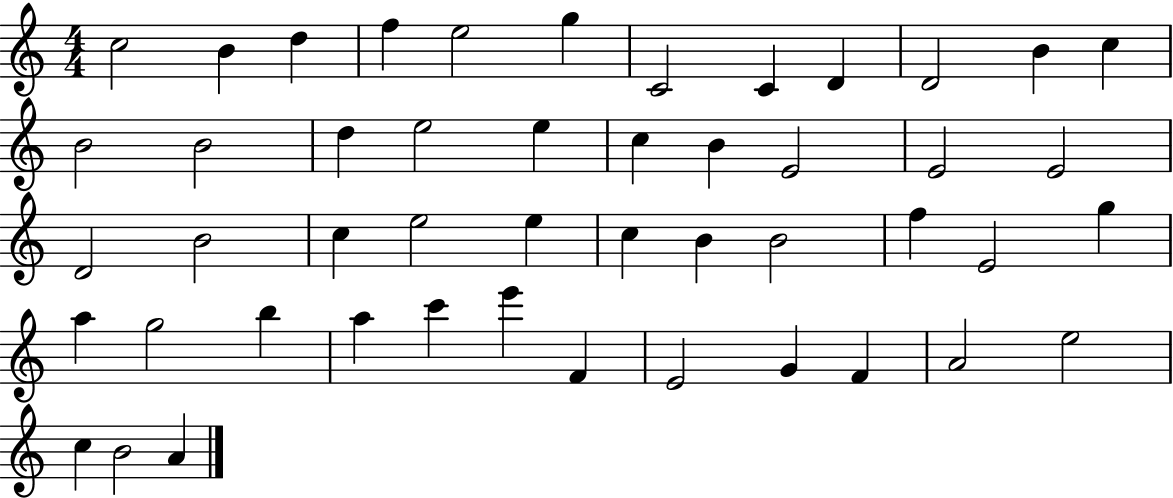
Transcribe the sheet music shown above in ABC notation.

X:1
T:
M:4/4
L:1/8
K:C
c4 B2 d2 | f2 e4 g2 | C4 C2 D2 | D4 B2 c2 |
B4 B4 | d2 e4 e2 | c2 B2 E4 | E4 E4 |
D4 B4 | c2 e4 e2 | c2 B2 B4 | f2 E4 g2 |
a2 g4 b2 | a2 c'2 e'2 F2 | E4 G2 F2 | A4 e4 |
c2 B4 A2 |]